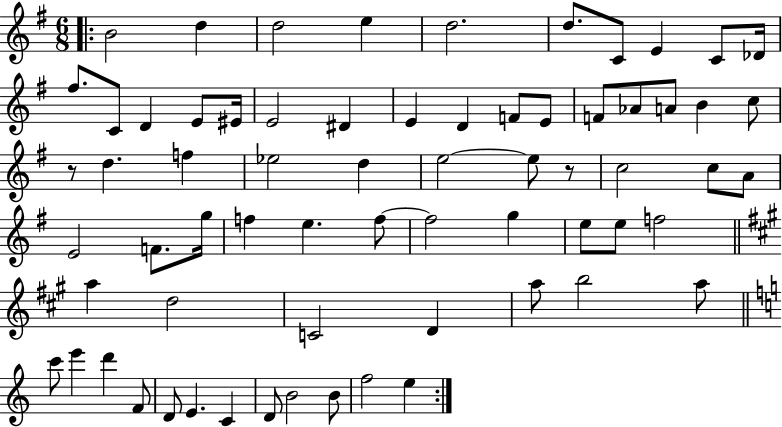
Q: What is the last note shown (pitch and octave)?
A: E5